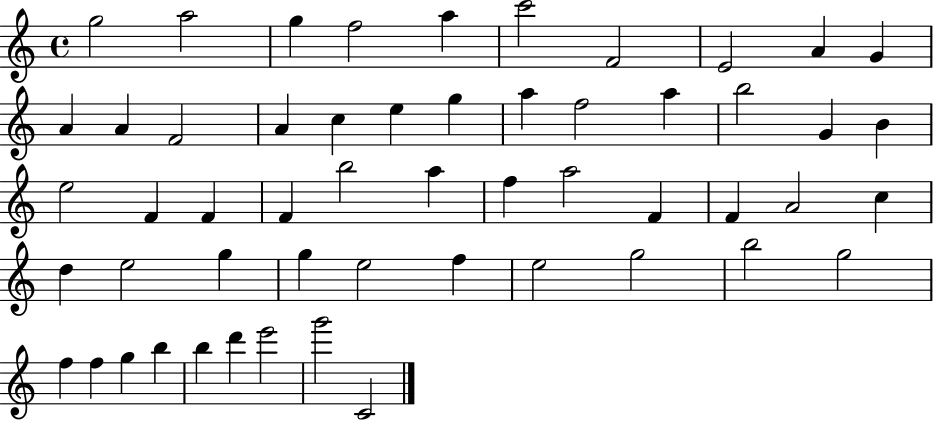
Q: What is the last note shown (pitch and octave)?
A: C4